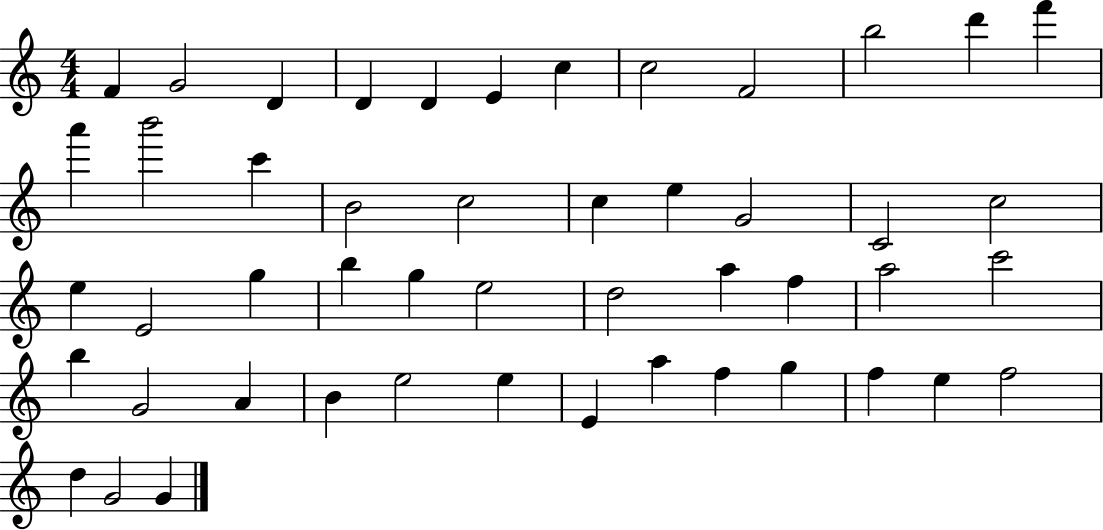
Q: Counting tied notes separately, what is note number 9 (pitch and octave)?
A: F4